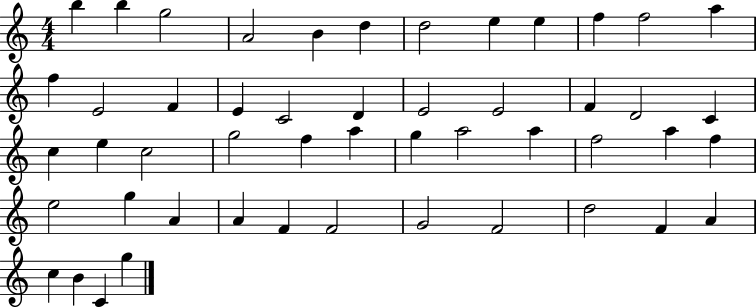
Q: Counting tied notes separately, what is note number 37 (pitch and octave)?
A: G5